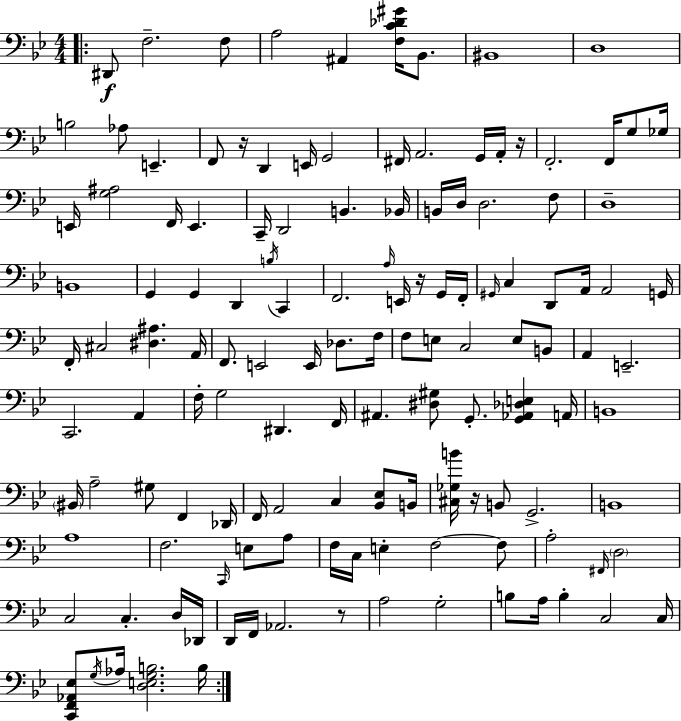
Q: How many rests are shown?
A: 5